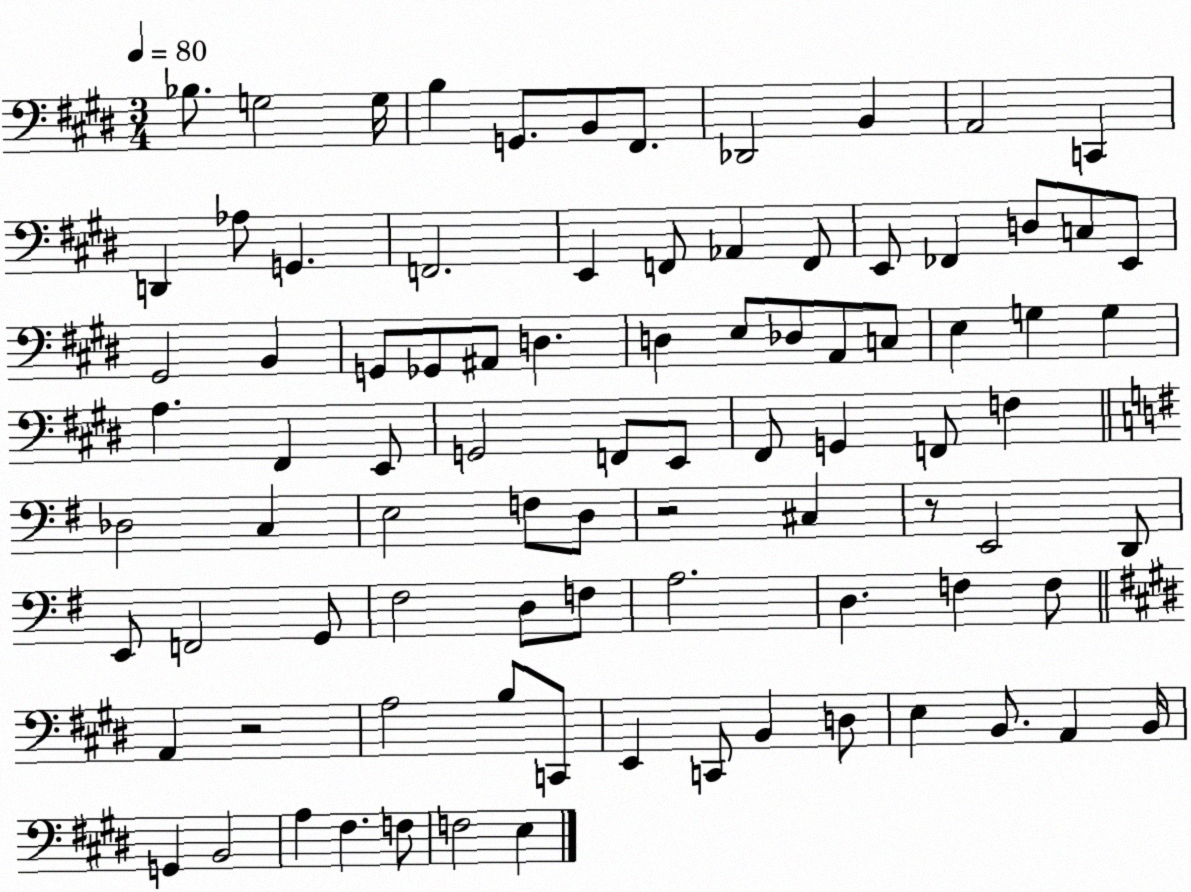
X:1
T:
M:3/4
L:1/8
Q:1/4=80
K:E clef=bass
_B,3/2 =G,4 =G,/2 | B,2 =G,,3/2 B,, F,,3/2 | _D,,4 B,,2 | A,,4 =C,,2 |
=D,,2 _A, =G,,3 | =F,,6 | E,,2 =F,, _A,,2 =F,, | E,, _F,,2 =D, =C, E,, |
G,,4 B,,2 | =G,, _G,, ^A,, =D,3 | =D,2 E, _D, A,, =C, | E,2 =G,2 =G,2 |
A,3 F,,2 E,, | =G,,4 =F,, E,, | F,, =G,,2 =F,, =F,2 ||
K:G clef=bass
_D,4 C,2 | E,4 =F, D, | z4 ^C,2 | z E,,4 D,, |
E,, =F,,4 G,, | F,4 D, =F, | A,6 | D,3 =F,2 =F, ||
K:E clef=bass
A,,2 z4 | A,4 B, =C,, | E,,2 =C,, B,,2 =D, | E,2 B,,3/2 A,,2 B,,/2 |
=G,,2 B,,4 | A,2 F,3 =F, | =F,4 E,2 |]